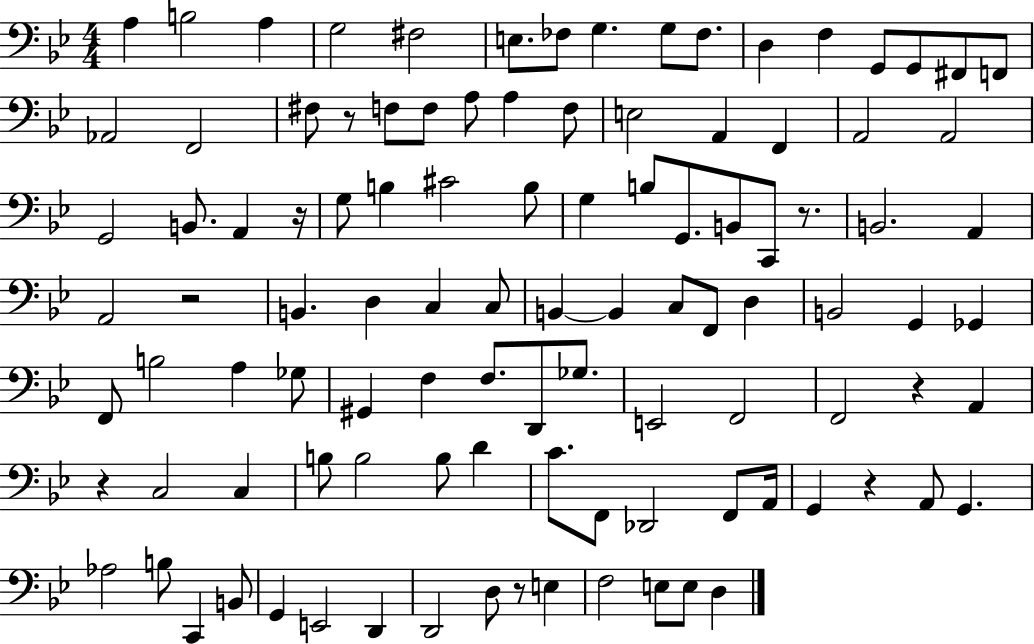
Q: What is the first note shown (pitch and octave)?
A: A3